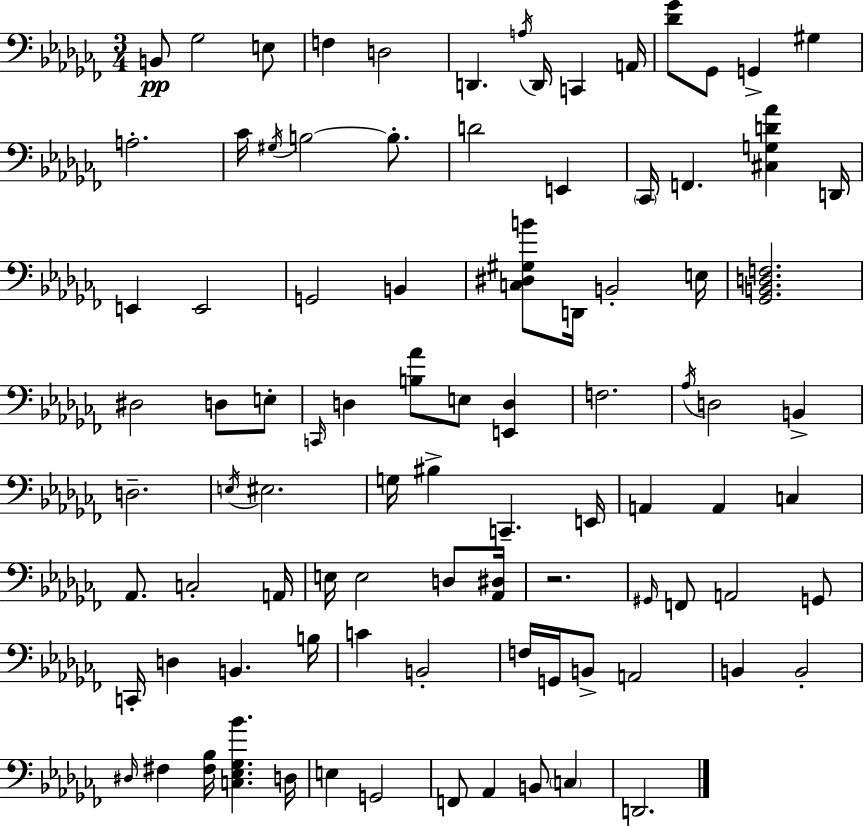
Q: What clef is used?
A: bass